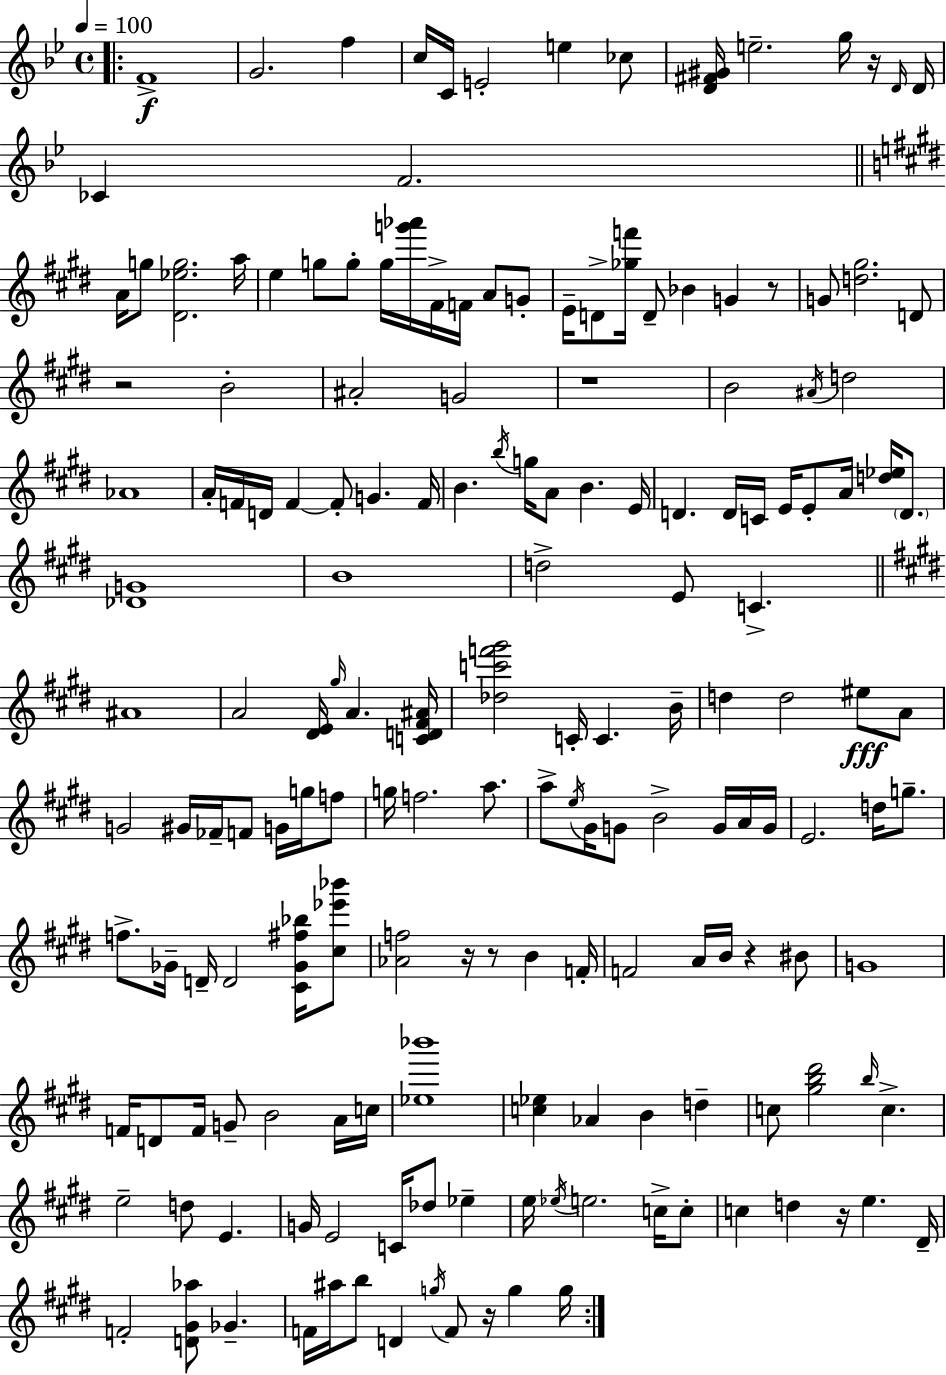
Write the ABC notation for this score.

X:1
T:
M:C
L:1/8
Q:1/4=100
K:Bb
|: !f!!accent!F8 | G6 f2 | c/2 C/2 .=E4 =e2 _c | [D^F^G]/2 !tenuto!=e6 =g/2 z/2 {D/2} D/2 |
_C2 F6 ||
K:E
A/2 =g [D_e=g]6 a/2 | e2 =g .=g =g/2 [=g'_a']/2 !accent!F/2 =F/2 =A .=G | !tenuto!E/2 !accent!=D [_g=f']/2 !tenuto!=D _B2 =G2 z | =G [=d^g]6 =D |
z4 .B4 | .^A4 =G4 | z8 | B4 {/^A/2} =d4 |
_A8 | .A/2 =F/2 =D/2 =F2- .=F =G3 =F/2 | B3 {/b/2} =g/2 A B3 E/2 | =D3 =D/2 =C/2 E/2 .E A/2 [=d_e]/2 =D3/2 |
[_D=G]8 | B8 | !accent!=d4 E !accent!=C3 ||
K:E
^A8 | A4 [DE]/2 {g/2} A3 [=C=DF^A]/2 | [_d=c'=f'g']4 .=C/2 =C3 !tenuto!B/2 | =d2 =d4 !fff!^e A |
=G4 ^G/2 !tenuto!_F/2 =F =G/2 =g/2 =f | =g/2 =f6 a3/2 | !accent!a {/e/2} G/2 =G !accent!B4 =G/2 A/2 =G/2 | E6 =d/2 !tenuto!=g3/2 |
!accent!=f3/2 !tenuto!_G/2 !tenuto!=D/2 =D4 [C_G^f_b]/2 [c_e'_b'] | [_A=f]4 z/2 z B2 .=F/2 | =F4 A/2 B/2 z2 ^B | =G8 |
=F/2 =D =F/2 !tenuto!=G B4 A/2 =c/2 | [_e_b']8 | [=c_e]2 _A2 B2 !tenuto!=d2 | =c [gbd']4 {b/2} !accent!=c3 |
!tenuto!e4 =d E3 | =G/2 E4 =C/2 _d !tenuto!_e2 | e/2 {/_e/2} =e6 !accent!=c/2 .=c | =c2 =d2 z/2 e3 !tenuto!^D/2 |
.=F4 [=DG_a] !tenuto!_G3 | =F/2 ^a/2 b =D2 {/=g/2} =F z/2 =g2 =g/2 :|